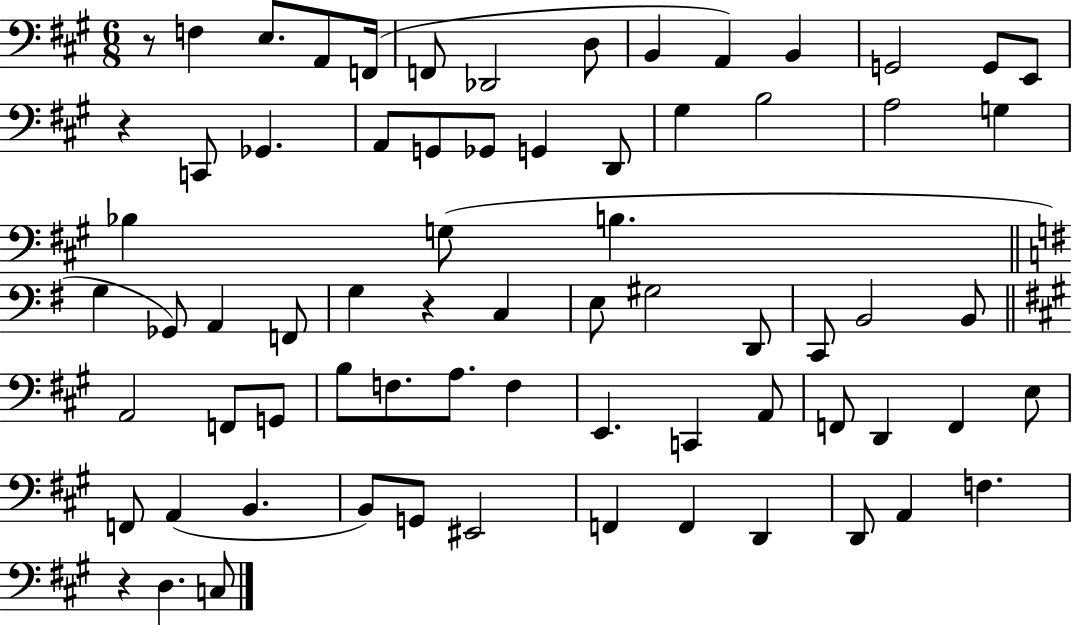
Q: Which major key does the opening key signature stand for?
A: A major